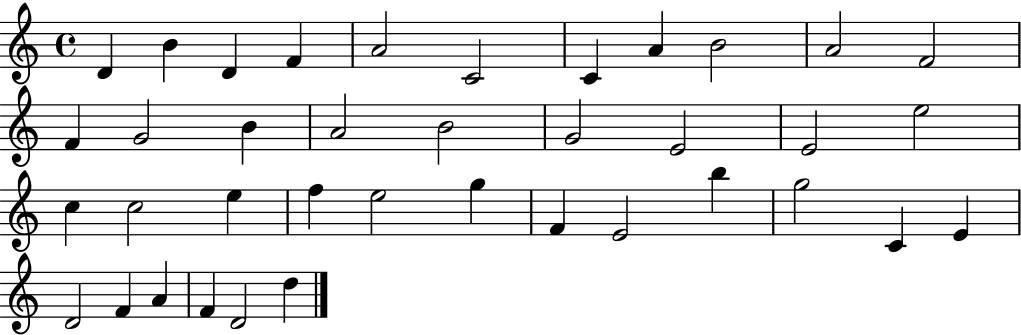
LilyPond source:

{
  \clef treble
  \time 4/4
  \defaultTimeSignature
  \key c \major
  d'4 b'4 d'4 f'4 | a'2 c'2 | c'4 a'4 b'2 | a'2 f'2 | \break f'4 g'2 b'4 | a'2 b'2 | g'2 e'2 | e'2 e''2 | \break c''4 c''2 e''4 | f''4 e''2 g''4 | f'4 e'2 b''4 | g''2 c'4 e'4 | \break d'2 f'4 a'4 | f'4 d'2 d''4 | \bar "|."
}